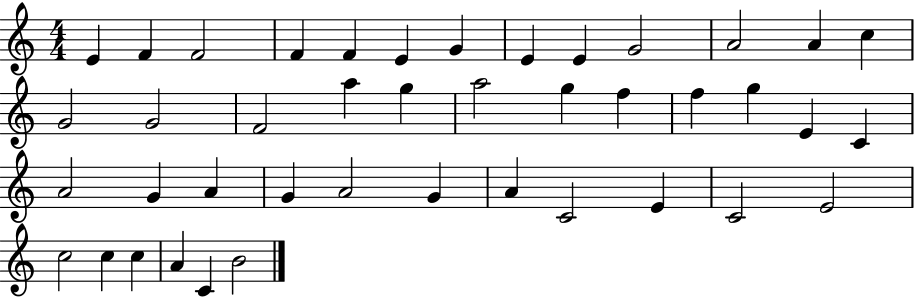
E4/q F4/q F4/h F4/q F4/q E4/q G4/q E4/q E4/q G4/h A4/h A4/q C5/q G4/h G4/h F4/h A5/q G5/q A5/h G5/q F5/q F5/q G5/q E4/q C4/q A4/h G4/q A4/q G4/q A4/h G4/q A4/q C4/h E4/q C4/h E4/h C5/h C5/q C5/q A4/q C4/q B4/h